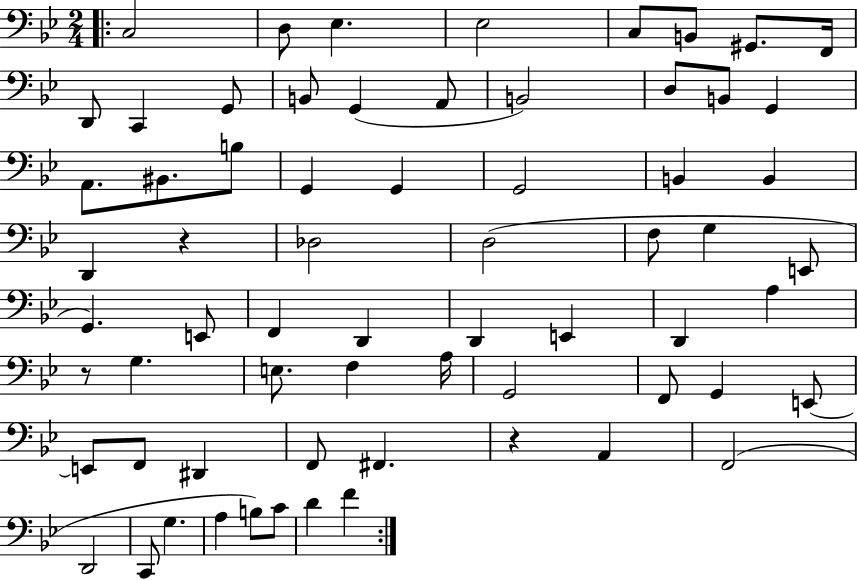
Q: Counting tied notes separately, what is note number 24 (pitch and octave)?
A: G2